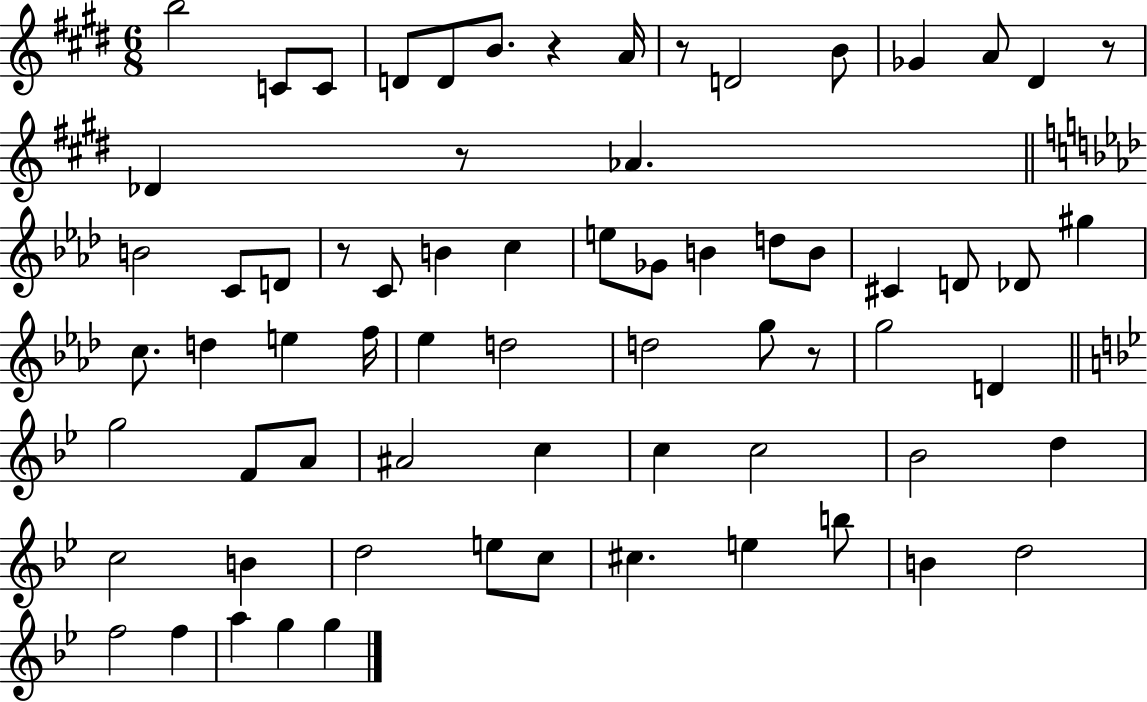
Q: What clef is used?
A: treble